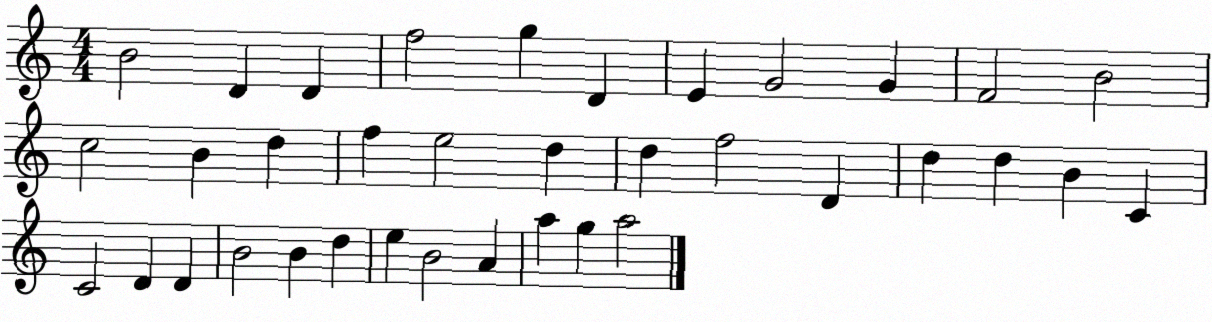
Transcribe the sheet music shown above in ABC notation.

X:1
T:
M:4/4
L:1/8
K:C
B4 D2 D2 | f4 g2 D2 | E2 G4 G2 | F4 B4 |
c4 B2 d2 | f2 e4 d2 | d2 f4 D2 | d2 d2 B2 C2 |
C4 D2 D2 | B4 B2 d2 | e2 B4 A2 | a2 g2 a4 |]